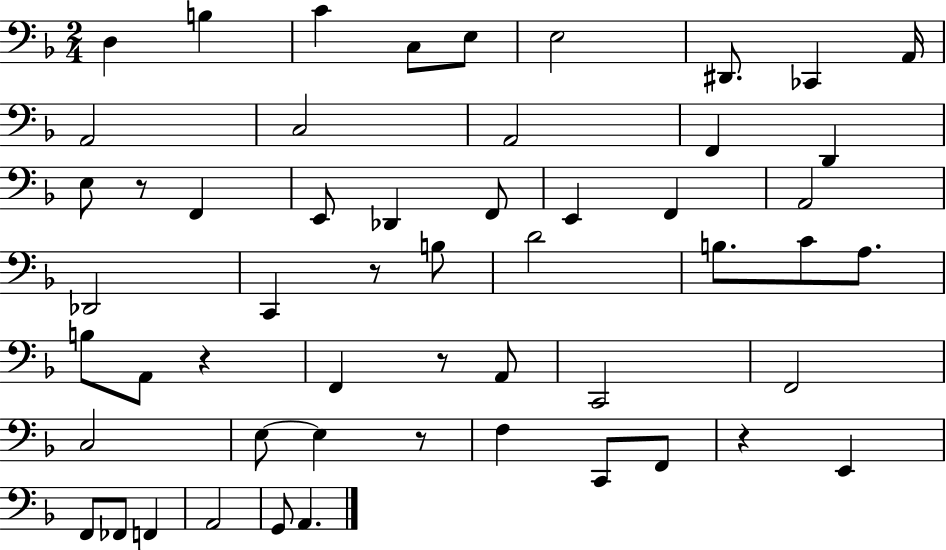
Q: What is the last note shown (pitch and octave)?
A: A2